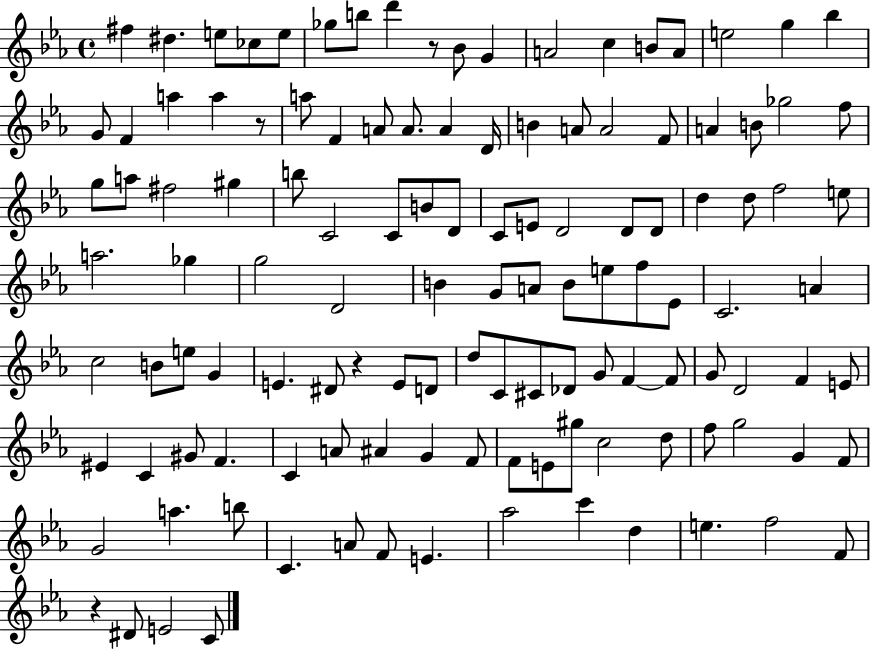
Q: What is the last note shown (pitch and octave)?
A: C4